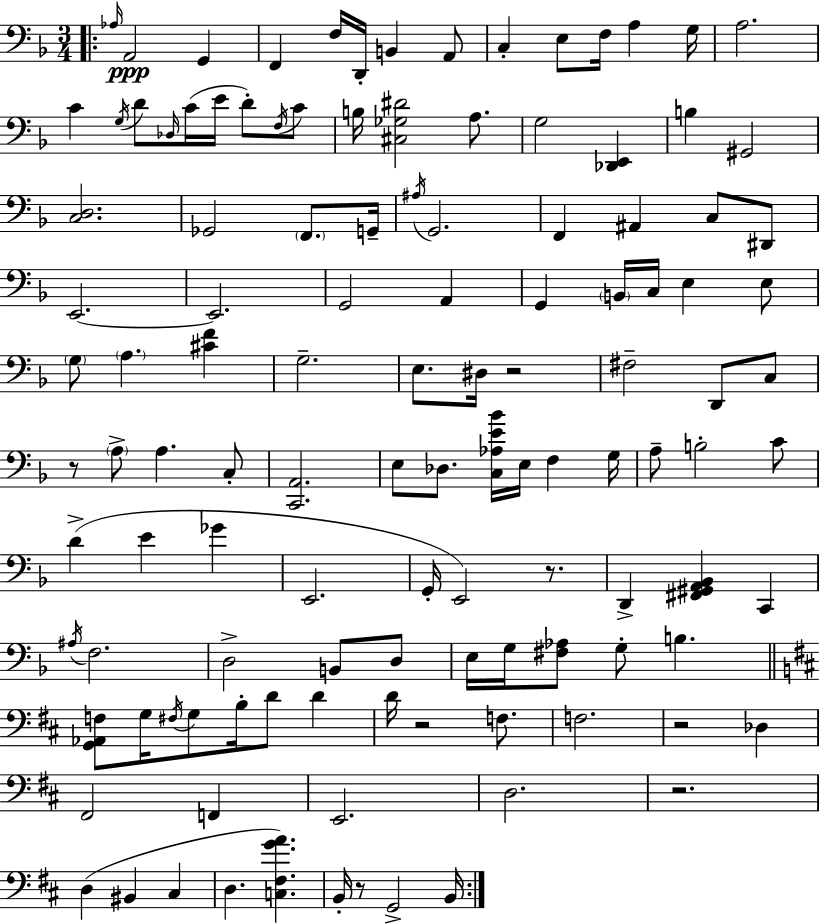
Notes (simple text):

{Ab3/s} A2/h G2/q F2/q F3/s D2/s B2/q A2/e C3/q E3/e F3/s A3/q G3/s A3/h. C4/q {G3/s} D4/e {Db3/s} C4/s E4/s D4/e {F3/s} C4/e B3/s [C#3,Gb3,D#4]/h A3/e. G3/h [Db2,E2]/q B3/q G#2/h [C3,D3]/h. Gb2/h F2/e. G2/s {A#3/s} G2/h. F2/q A#2/q C3/e D#2/e E2/h. E2/h. G2/h A2/q G2/q B2/s C3/s E3/q E3/e G3/e A3/q. [C#4,F4]/q G3/h. E3/e. D#3/s R/h F#3/h D2/e C3/e R/e A3/e A3/q. C3/e [C2,A2]/h. E3/e Db3/e. [C3,Ab3,E4,Bb4]/s E3/s F3/q G3/s A3/e B3/h C4/e D4/q E4/q Gb4/q E2/h. G2/s E2/h R/e. D2/q [F#2,G#2,A2,Bb2]/q C2/q {A#3/s} F3/h. D3/h B2/e D3/e E3/s G3/s [F#3,Ab3]/e G3/e B3/q. [G2,Ab2,F3]/e G3/s {F#3/s} G3/e B3/s D4/e D4/q D4/s R/h F3/e. F3/h. R/h Db3/q F#2/h F2/q E2/h. D3/h. R/h. D3/q B#2/q C#3/q D3/q. [C3,F#3,G4,A4]/q. B2/s R/e G2/h B2/s